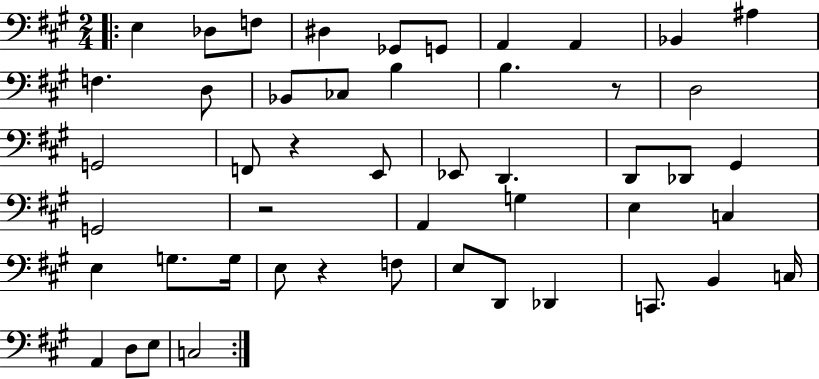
{
  \clef bass
  \numericTimeSignature
  \time 2/4
  \key a \major
  \repeat volta 2 { \bar ".|:" e4 des8 f8 | dis4 ges,8 g,8 | a,4 a,4 | bes,4 ais4 | \break f4. d8 | bes,8 ces8 b4 | b4. r8 | d2 | \break g,2 | f,8 r4 e,8 | ees,8 d,4. | d,8 des,8 gis,4 | \break g,2 | r2 | a,4 g4 | e4 c4 | \break e4 g8. g16 | e8 r4 f8 | e8 d,8 des,4 | c,8. b,4 c16 | \break a,4 d8 e8 | c2 | }
}